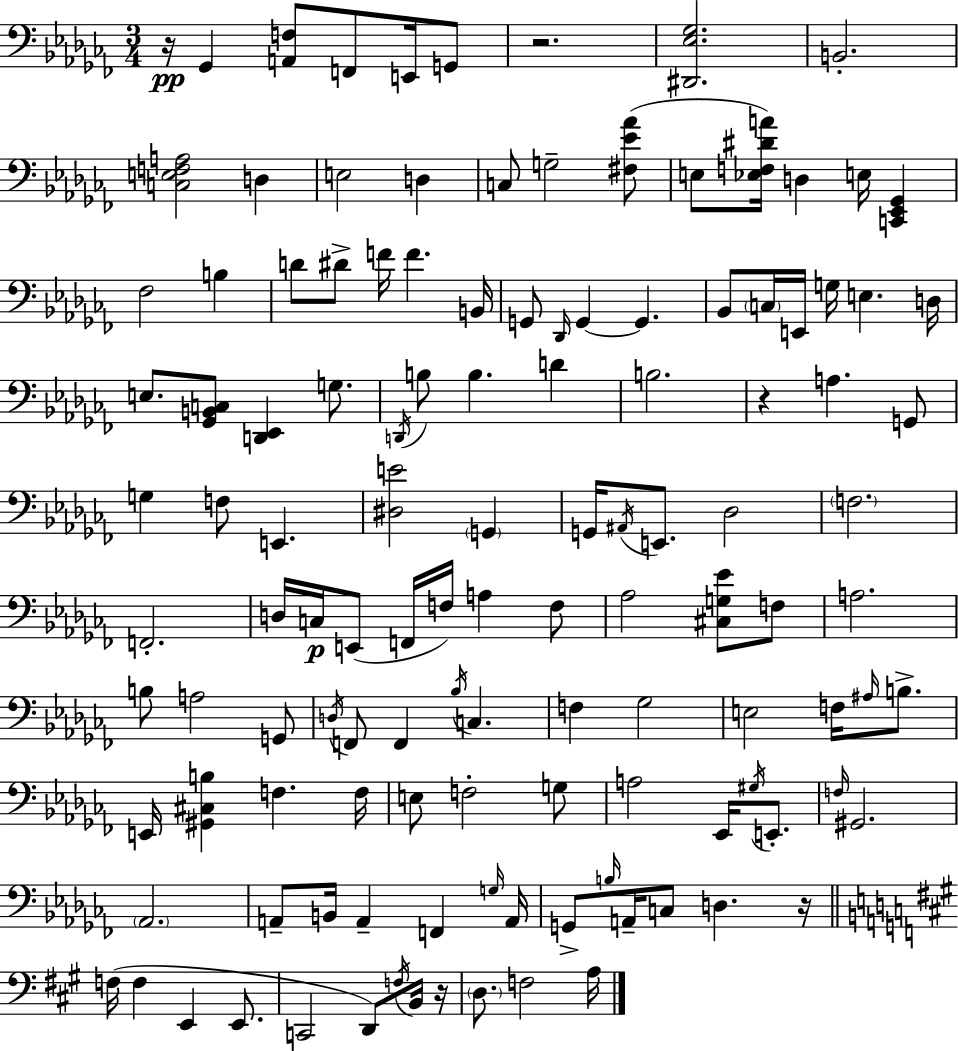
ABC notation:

X:1
T:
M:3/4
L:1/8
K:Abm clef=bass
!pp!z/2 G,,2 [=A,,=F,] =F,, =E,,/2 =G,, | z6 | [^D,,E,G,]6 | .=B,,6 |
[=C,=E,=F,=A,]4 =D,2 | =E,4 =D,2 | =C, !tenuto!=G,4 ([^F,EA] | =E, [_E,=F,^D=A]/2) =D,2 =E,/2 [=C,,_E,,G,,]2 |
F,4 =B,2 | =D !accent!^D =F/2 =F3 =B,,/2 | =G,, {D,,/2} =G,,2- =G,,3 | B,, =C,/2 =E,,/2 =G,/2 =E,3 =D,/2 |
=E,3/2 [G,,=B,,=C,] [=D,,_E,,]2 =G,3/2 | {/=D,,/2} =B, =B,3 =D2 | =B,6 | z2 =A,3 =G,, |
=G,2 =F, =E,,3 | [^D,=E]4 =G,,2 | =G,,/2 {/^A,,/2} =E,,3/2 D,4 | =F,6 |
.=F,,6 | =D,/2 !p!=C,/2 (=E,, =F,,/2 =F,/2) =A,2 =F, | A,4 [^C,=G,E] =F, | =A,6 |
=B, =A,4 =G,, | {/=D,/2} =F,, =F,,2 {/B,/2} =C,3 | =F,2 G,4 | =E,4 =F,/2 {^A,/2} !accent!=B,3/2 |
=E,,/2 [^G,,^C,=B,]2 =F,3 =F,/2 | =E, .=F,4 =G, | =A,4 E,,/2 {/^G,/2} .=E,,3/2 | {=F,/2} ^G,,6 |
A,,6 | !tenuto!=A,, =B,,/2 !tenuto!=A,,2 =F,,2 {=G,/2} =A,,/2 | !accent!=G,, {=B,/2} !tenuto!=A,,/2 =C, =D,3 z/2 ||
K:A clef=bass
(=F,/2 =F,2 E,,2 E,,3/2 | =C,,4 D,,) {/=F,/2} B,,/2 z/2 | D,3/2 =F,4 A,/2 |]